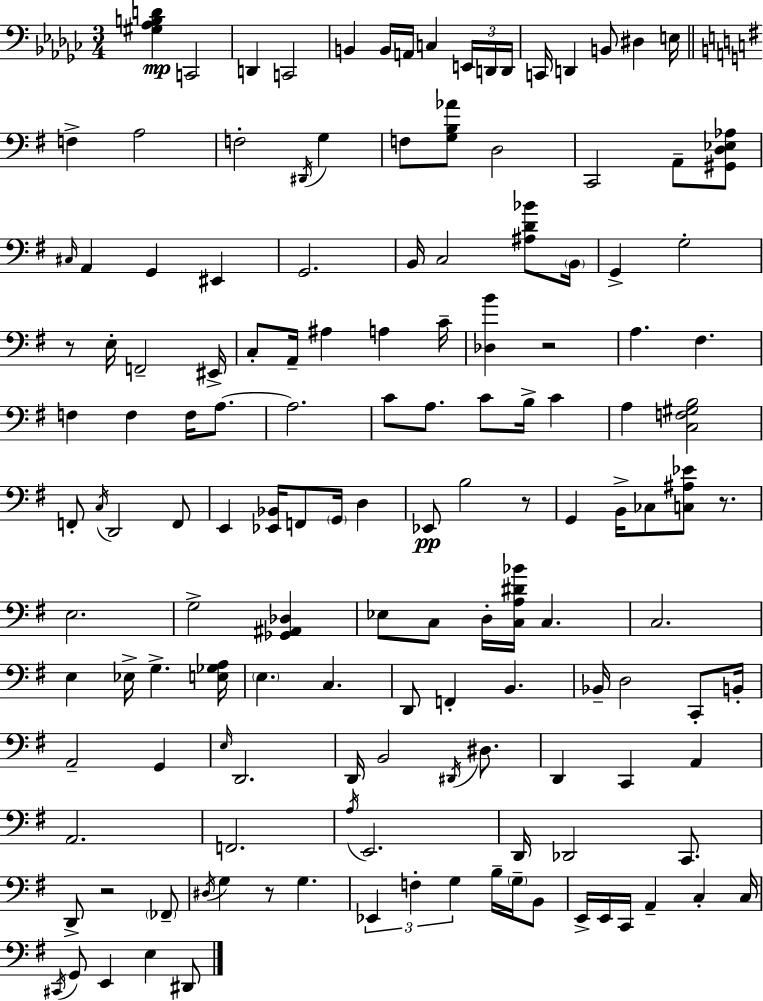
X:1
T:
M:3/4
L:1/8
K:Ebm clef=bass
!mp![^G,A,=B,=D]2 =C,,4 | =D,,2 =C,,4 | =B,,2 =B,,/2 =A,,/2 =C,2 (3=E,,/2 =D,,/2 =D,,/2 | =C,,/2 =D,,2 =B,, ^D,2 =E,/2 ||
K:G clef=bass
!accent!=F,2 A,4 | .=F,4 {/^D,,/2} G,2 | =F, [G,B,_A] D,4 | C,,4 !tenuto!A,, [^G,,D,_E,_A,] |
{^C,/2} A,,2 G,,2 ^E,,2 | G,,6 | B,,/2 C,4 [^A,D_B] =B,,/2 | !accent!G,,2 .G,4 |
z .E,/2 !tenuto!=F,,4 !accent!^E,,/2 | .C, !tenuto!A,,/2 ^A,2 =A,2 !tenuto!C/2 | [_D,B]2 z4 | A,3 F,3 |
=F,2 =F,2 =F,/2 A,3/2- | A,6 | C A,3/2 C !accent!B,/2 C2 | A,2 [C,=F,^G,B,]4 |
.=F,, {/C,/2} D,,4 =F,, | E,,2 [_E,,_B,,]/2 =F,, G,,/2 D,2 | !pp!_E,, B,4 z | G,,2 !accent!B,,/2 _C, [=C,^A,_E] z3/2 |
E,6 | !accent!G,4 [_G,,^A,,_D,]2 | _E, C, .D,/2 [C,A,^D_B]/2 C,3 | C,6 |
E,2 !accent!_E,/2 !accent!G,3 [=E,_G,A,]/2 | E,3 C,3 | D,, .=F,,2 B,,3 | !tenuto!_B,,/2 D,4 .C,, .=B,,/2 |
!tenuto!A,,4 G,,2 | {E,/2} D,,6 | D,,/2 B,,4 {/^D,,/2} ^D,3/2 | D,,2 C,,2 A,,2 |
A,,6 | =F,,6 | {/A,/2} E,,6 | D,,/2 _D,,4 C,,3/2 |
!accent!D,, z4 !tenuto!_F,, | {/^D,/2} G,2 z G,3 | (3_E,,2 .=F,2 G,2 !tenuto!B,/2 !tenuto!G,/2 B,, | !accent!E,,/2 E,,/2 C,,/2 !tenuto!A,,2 .C,2 C,/2 |
{/^C,,/2} G,, E,,2 E,2 ^D,, |]